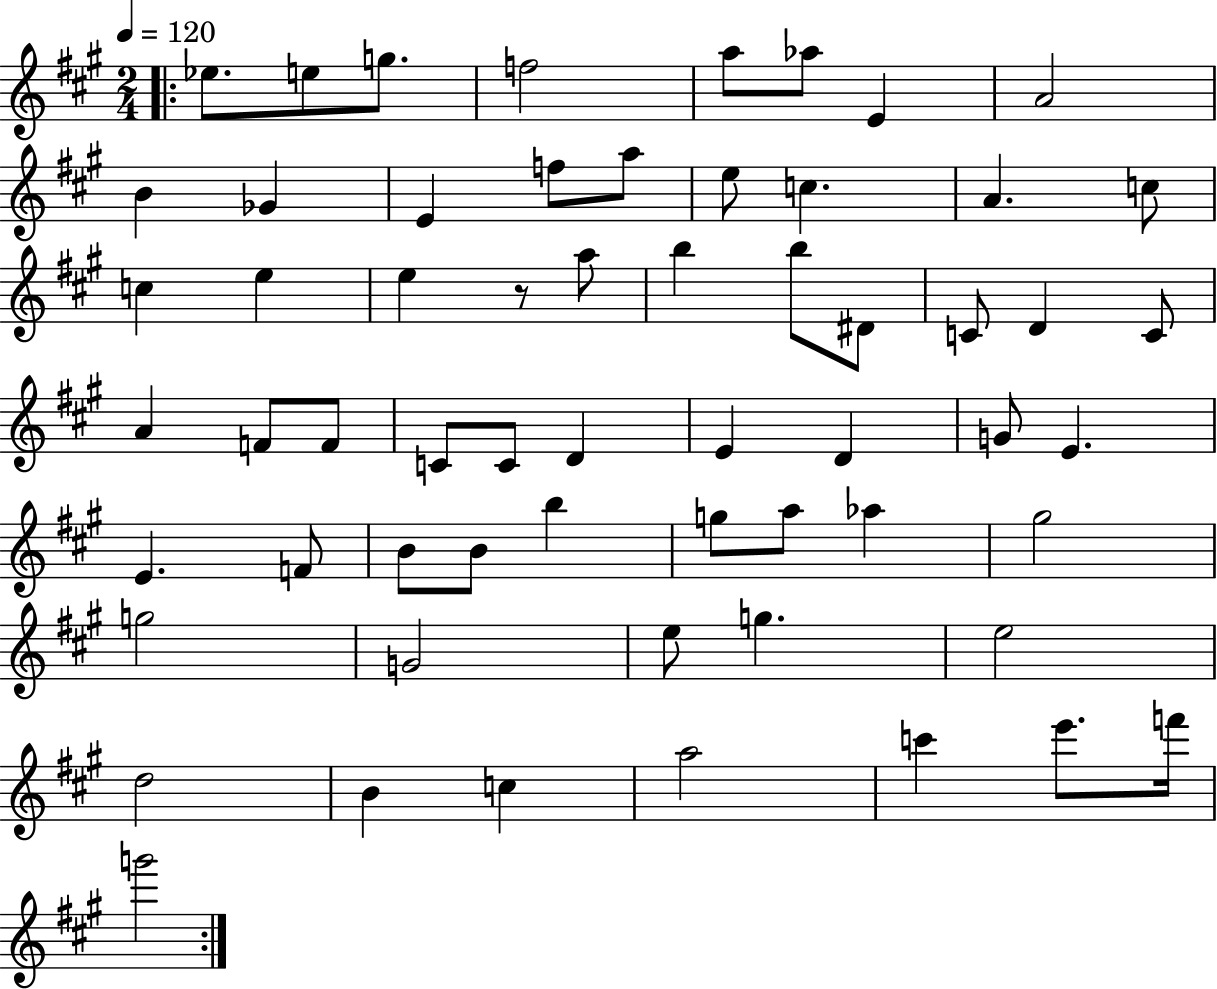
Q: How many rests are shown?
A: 1